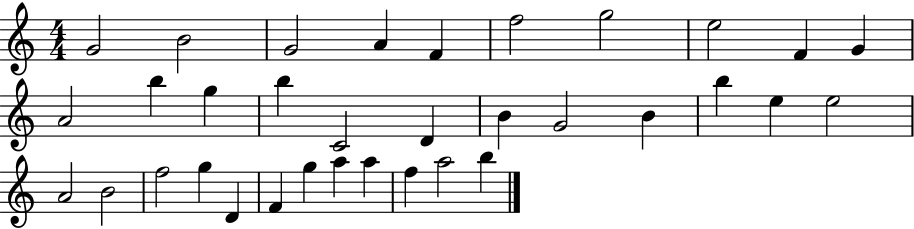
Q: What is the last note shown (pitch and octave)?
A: B5